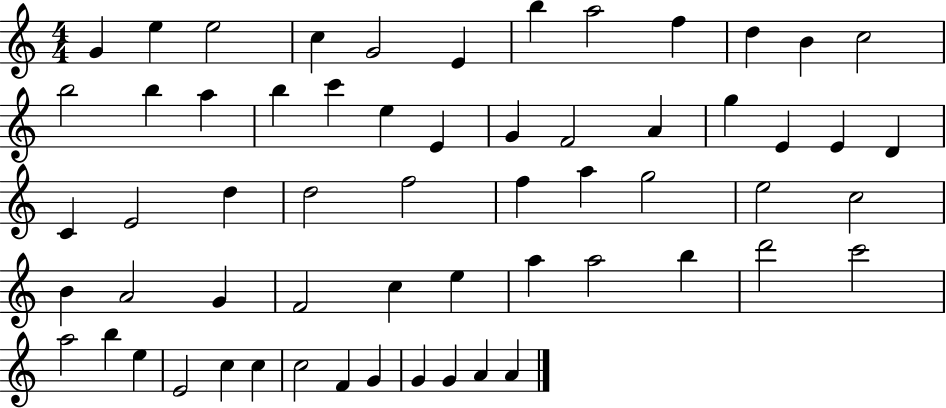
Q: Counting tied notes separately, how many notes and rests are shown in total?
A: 60